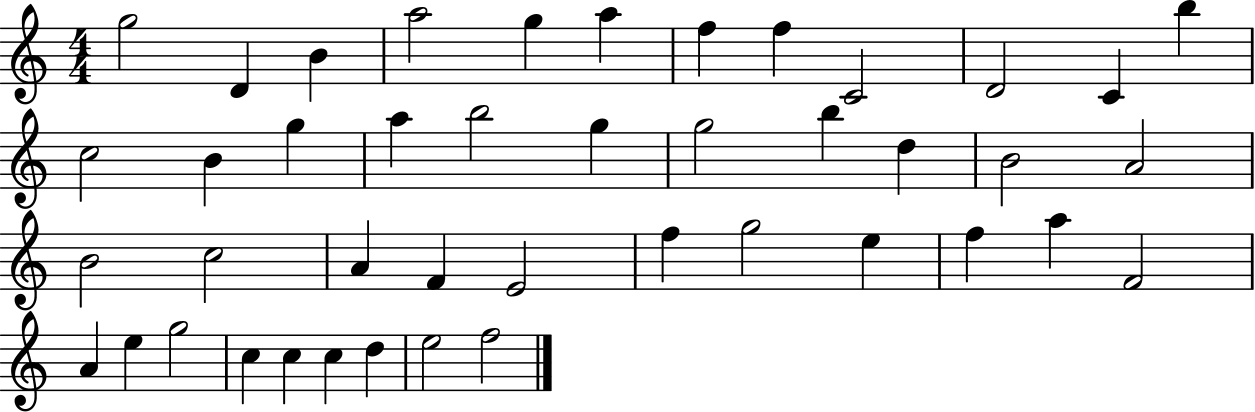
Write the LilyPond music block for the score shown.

{
  \clef treble
  \numericTimeSignature
  \time 4/4
  \key c \major
  g''2 d'4 b'4 | a''2 g''4 a''4 | f''4 f''4 c'2 | d'2 c'4 b''4 | \break c''2 b'4 g''4 | a''4 b''2 g''4 | g''2 b''4 d''4 | b'2 a'2 | \break b'2 c''2 | a'4 f'4 e'2 | f''4 g''2 e''4 | f''4 a''4 f'2 | \break a'4 e''4 g''2 | c''4 c''4 c''4 d''4 | e''2 f''2 | \bar "|."
}